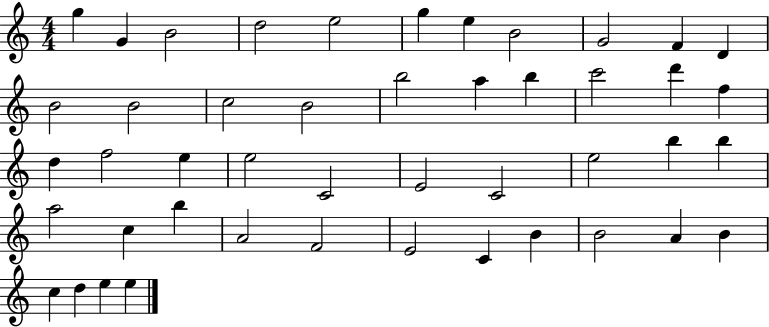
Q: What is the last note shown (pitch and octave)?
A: E5